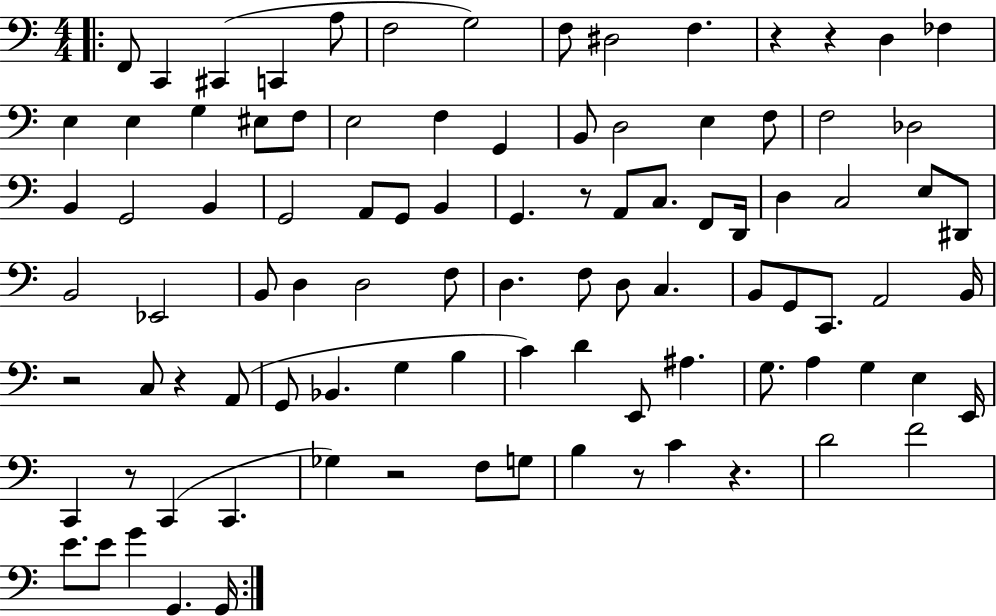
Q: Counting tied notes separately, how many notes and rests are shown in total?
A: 96